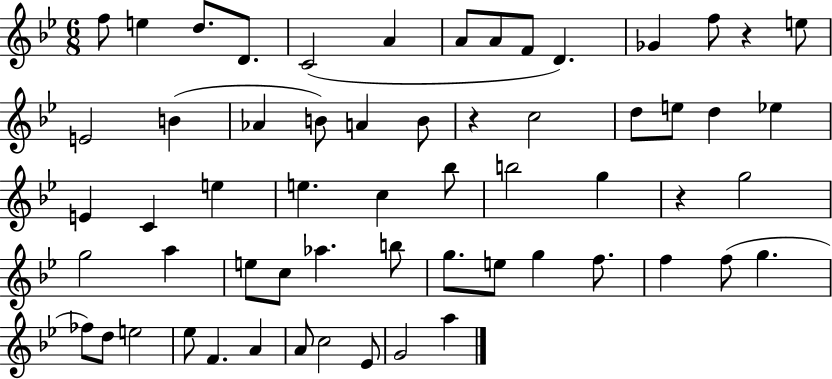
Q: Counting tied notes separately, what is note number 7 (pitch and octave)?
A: A4